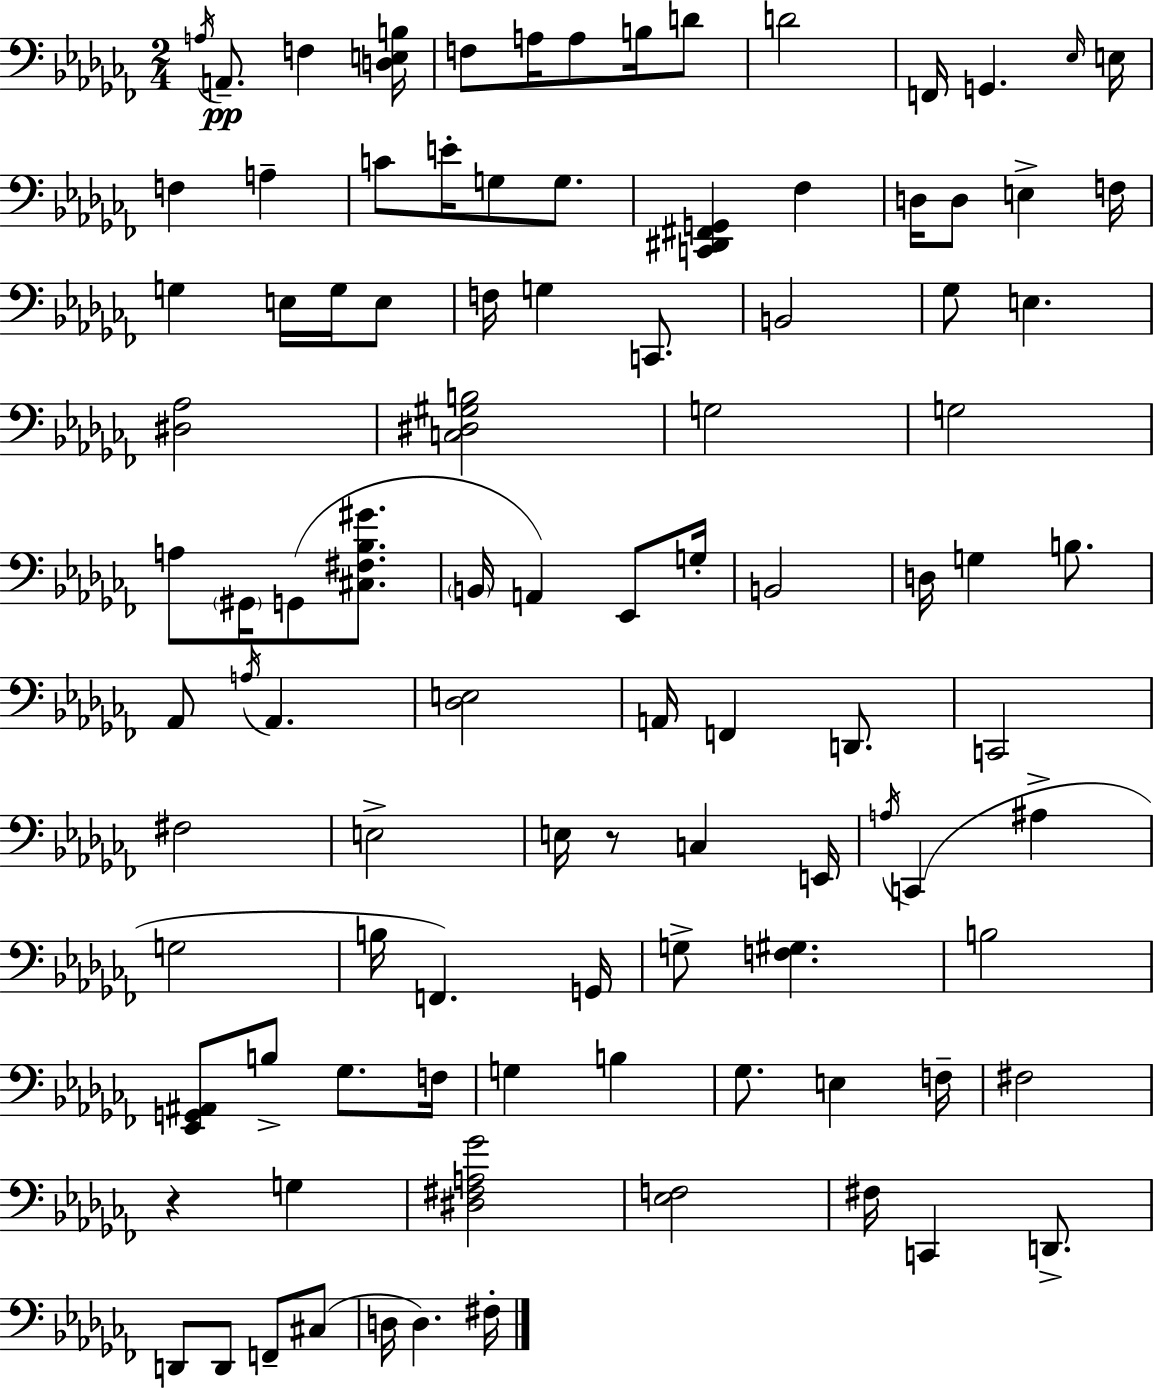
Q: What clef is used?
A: bass